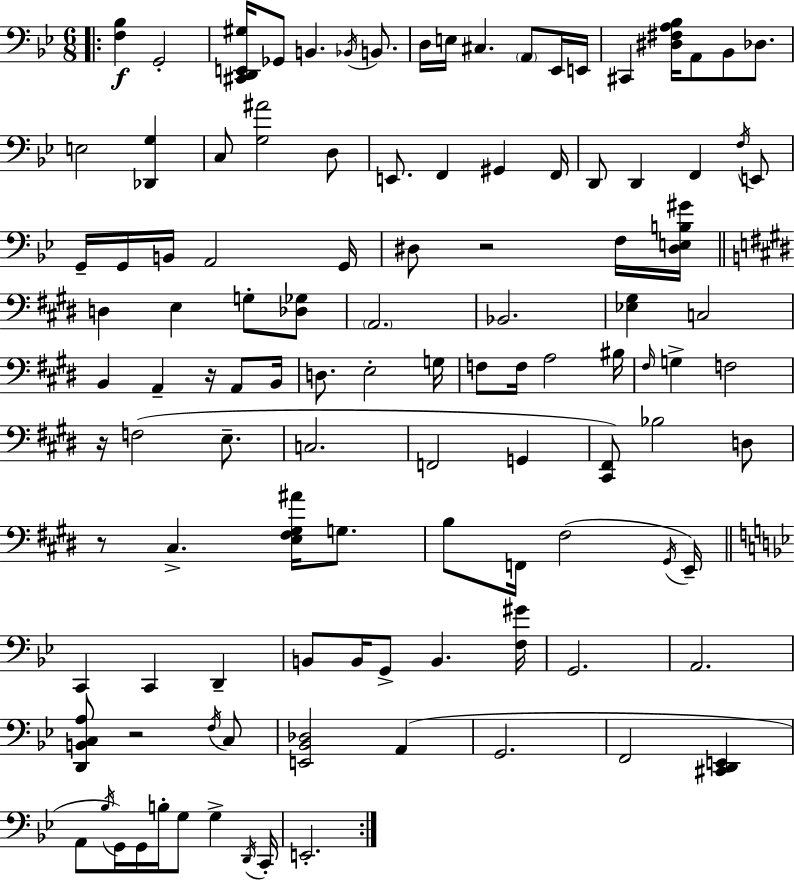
[F3,Bb3]/q G2/h [C#2,D2,E2,G#3]/s Gb2/e B2/q. {Bb2/s} B2/e. D3/s E3/s C#3/q. A2/e Eb2/s E2/s C#2/q [D#3,F#3,A3,Bb3]/s A2/e Bb2/e Db3/e. E3/h [Db2,G3]/q C3/e [G3,A#4]/h D3/e E2/e. F2/q G#2/q F2/s D2/e D2/q F2/q {F3/s} E2/e G2/s G2/s B2/s A2/h G2/s D#3/e R/h F3/s [D#3,E3,B3,G#4]/s D3/q E3/q G3/e [Db3,Gb3]/e A2/h. Bb2/h. [Eb3,G#3]/q C3/h B2/q A2/q R/s A2/e B2/s D3/e. E3/h G3/s F3/e F3/s A3/h B#3/s {F#3/s} G3/q F3/h R/s F3/h E3/e. C3/h. F2/h G2/q [C#2,F#2]/e Bb3/h D3/e R/e C#3/q. [E3,F#3,G#3,A#4]/s G3/e. B3/e F2/s F#3/h {G#2/s} E2/s C2/q C2/q D2/q B2/e B2/s G2/e B2/q. [F3,G#4]/s G2/h. A2/h. [D2,B2,C3,A3]/e R/h {F3/s} C3/e [E2,Bb2,Db3]/h A2/q G2/h. F2/h [C#2,D2,E2]/q A2/e {Bb3/s} G2/s G2/s B3/s G3/e G3/q {D2/s} C2/s E2/h.